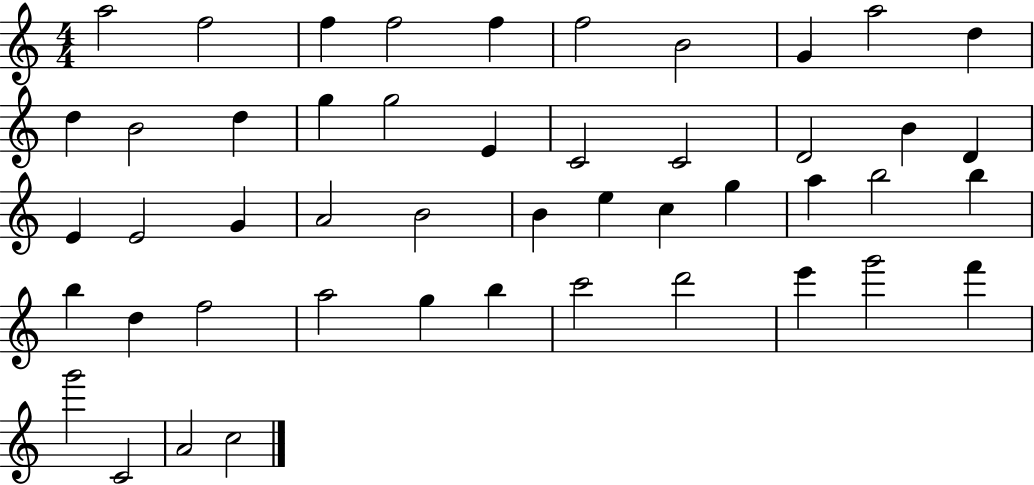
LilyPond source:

{
  \clef treble
  \numericTimeSignature
  \time 4/4
  \key c \major
  a''2 f''2 | f''4 f''2 f''4 | f''2 b'2 | g'4 a''2 d''4 | \break d''4 b'2 d''4 | g''4 g''2 e'4 | c'2 c'2 | d'2 b'4 d'4 | \break e'4 e'2 g'4 | a'2 b'2 | b'4 e''4 c''4 g''4 | a''4 b''2 b''4 | \break b''4 d''4 f''2 | a''2 g''4 b''4 | c'''2 d'''2 | e'''4 g'''2 f'''4 | \break g'''2 c'2 | a'2 c''2 | \bar "|."
}